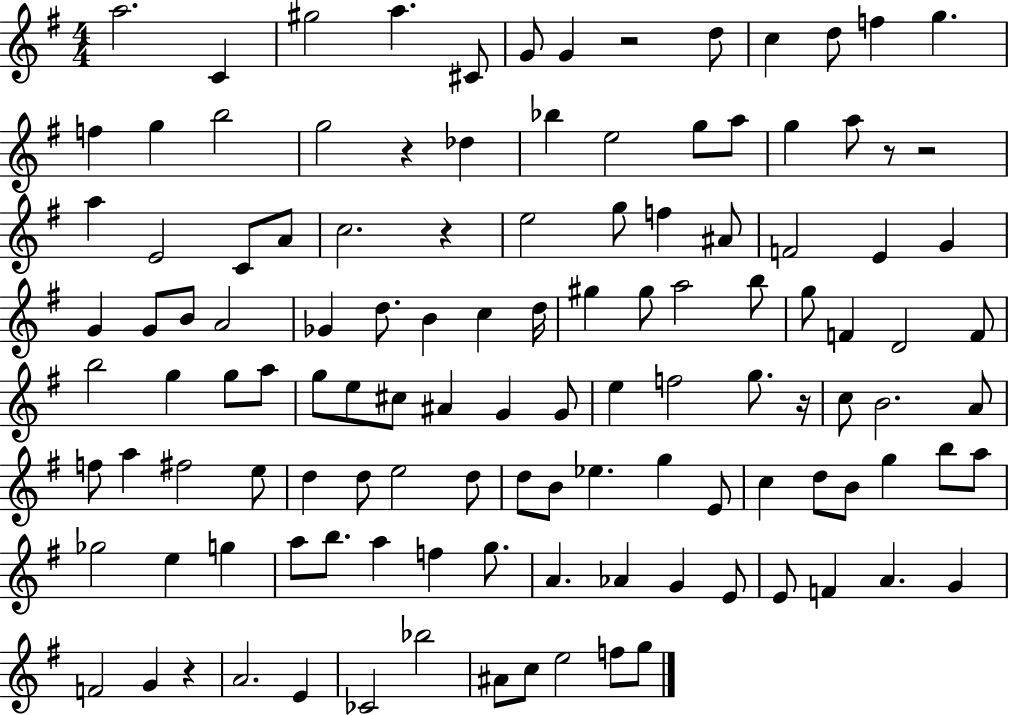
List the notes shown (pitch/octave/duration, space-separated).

A5/h. C4/q G#5/h A5/q. C#4/e G4/e G4/q R/h D5/e C5/q D5/e F5/q G5/q. F5/q G5/q B5/h G5/h R/q Db5/q Bb5/q E5/h G5/e A5/e G5/q A5/e R/e R/h A5/q E4/h C4/e A4/e C5/h. R/q E5/h G5/e F5/q A#4/e F4/h E4/q G4/q G4/q G4/e B4/e A4/h Gb4/q D5/e. B4/q C5/q D5/s G#5/q G#5/e A5/h B5/e G5/e F4/q D4/h F4/e B5/h G5/q G5/e A5/e G5/e E5/e C#5/e A#4/q G4/q G4/e E5/q F5/h G5/e. R/s C5/e B4/h. A4/e F5/e A5/q F#5/h E5/e D5/q D5/e E5/h D5/e D5/e B4/e Eb5/q. G5/q E4/e C5/q D5/e B4/e G5/q B5/e A5/e Gb5/h E5/q G5/q A5/e B5/e. A5/q F5/q G5/e. A4/q. Ab4/q G4/q E4/e E4/e F4/q A4/q. G4/q F4/h G4/q R/q A4/h. E4/q Cb4/h Bb5/h A#4/e C5/e E5/h F5/e G5/e